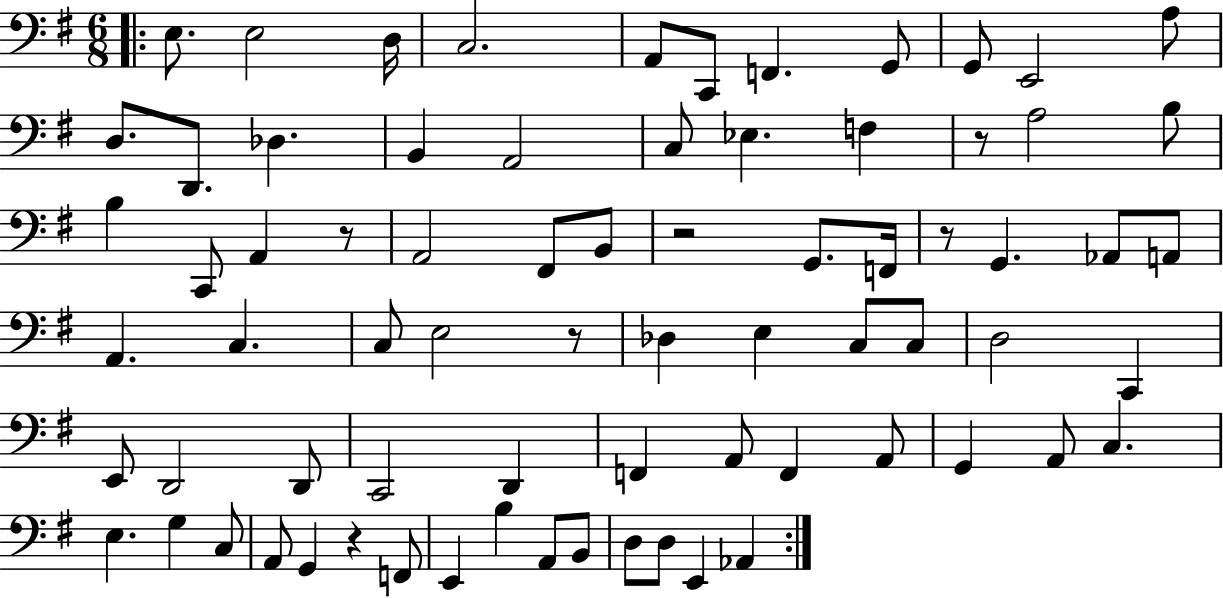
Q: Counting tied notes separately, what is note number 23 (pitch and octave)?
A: C2